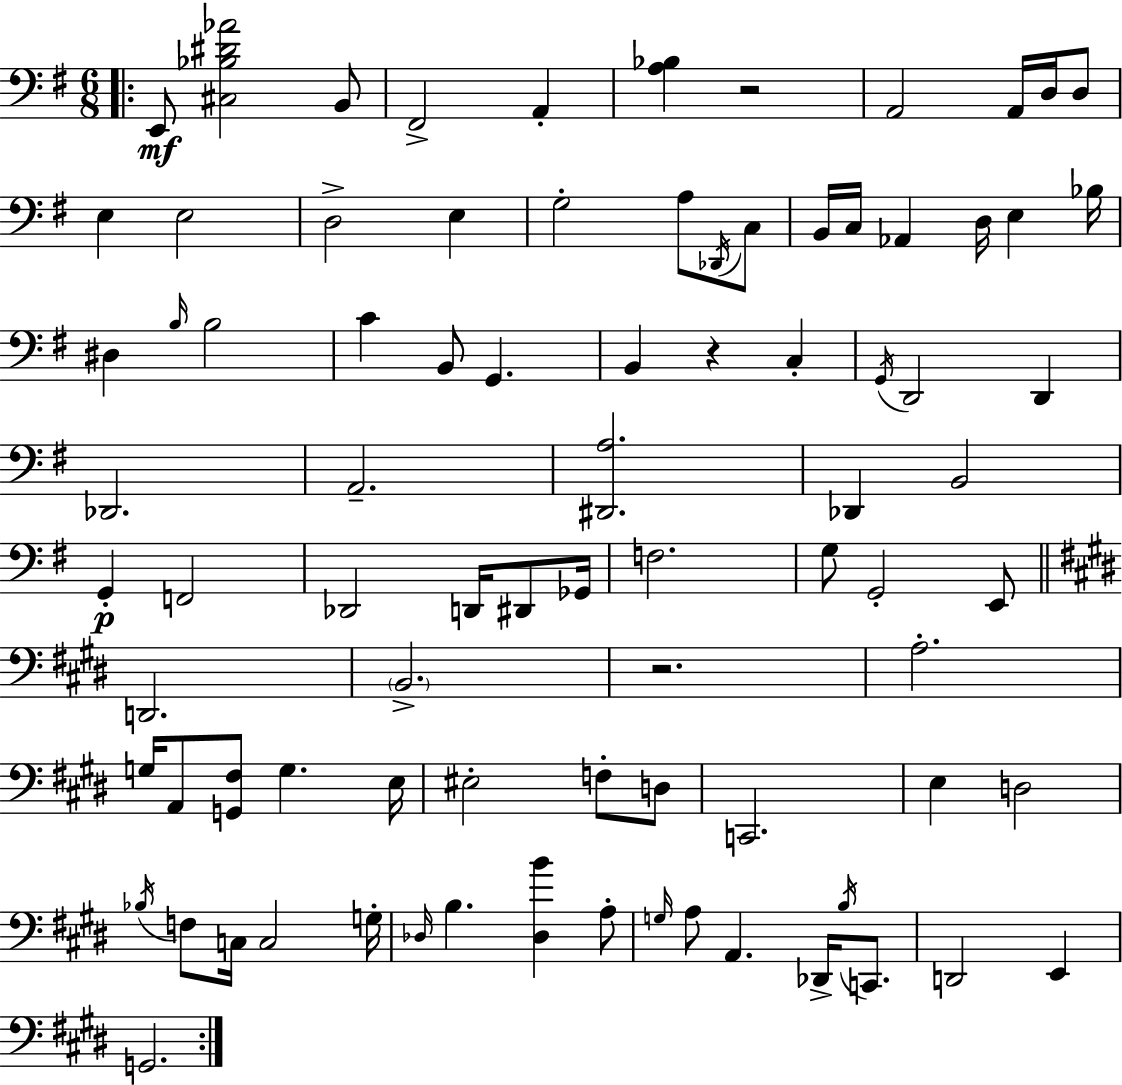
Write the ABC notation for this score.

X:1
T:
M:6/8
L:1/8
K:Em clef=bass
|: !mf!E,, [^C,_B,^D_A]4 =B,, | !accent!F,,4 .A,,2 | [A,_B,]2 z4 | A,,4 A,,/2 D,/2 D, |
E,2 E,4 | !accent!D,4 E,2 | .G,4 A, {/_D,,/2} C, | B,,/2 C,/2 _A,,2 D,/2 E,2 _B,/2 |
^D,2 {B,/2} B,4 | C2 B,, G,,3 | B,,2 z2 .C,2 | {/G,,/2} D,,4 D,,2 |
_D,,6 | !tenuto!A,,6 | [^D,,A,]6 | _D,,2 B,,4 |
!p!.G,,2 =F,,4 | _D,,4 =D,,/2 ^D,, _G,,/2 | =F,6 | G, .G,,4 E,, ||
K:E clef=bass
=D,,6 | !accent!B,,6 | z6 | .A,6 |
=G,/2 A,, [=G,,F,] =G,3 E,/2 | .^E,4 .=F, =D, | =C,,6 | E,2 =D,4 |
{/_B,/2} =F, =C,/2 =C,4 .=G,/2 | {_D,/2} B,3 [_D,B]2 .A, | {=G,/2} A, A,,3 !accent!_D,,/2 {/B,/2} =C,,3/2 | =D,,4 E,,2 |
=G,,6 :|